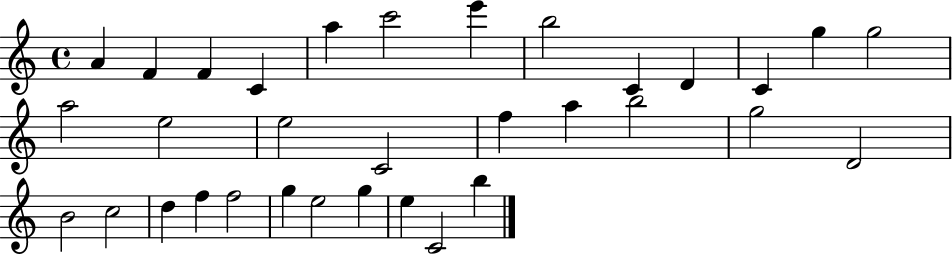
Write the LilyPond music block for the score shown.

{
  \clef treble
  \time 4/4
  \defaultTimeSignature
  \key c \major
  a'4 f'4 f'4 c'4 | a''4 c'''2 e'''4 | b''2 c'4 d'4 | c'4 g''4 g''2 | \break a''2 e''2 | e''2 c'2 | f''4 a''4 b''2 | g''2 d'2 | \break b'2 c''2 | d''4 f''4 f''2 | g''4 e''2 g''4 | e''4 c'2 b''4 | \break \bar "|."
}